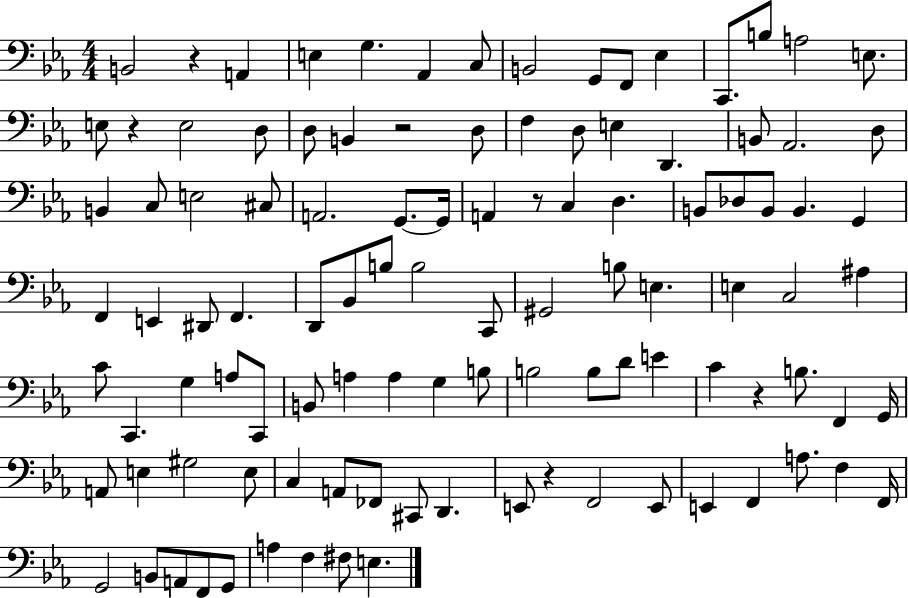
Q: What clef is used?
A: bass